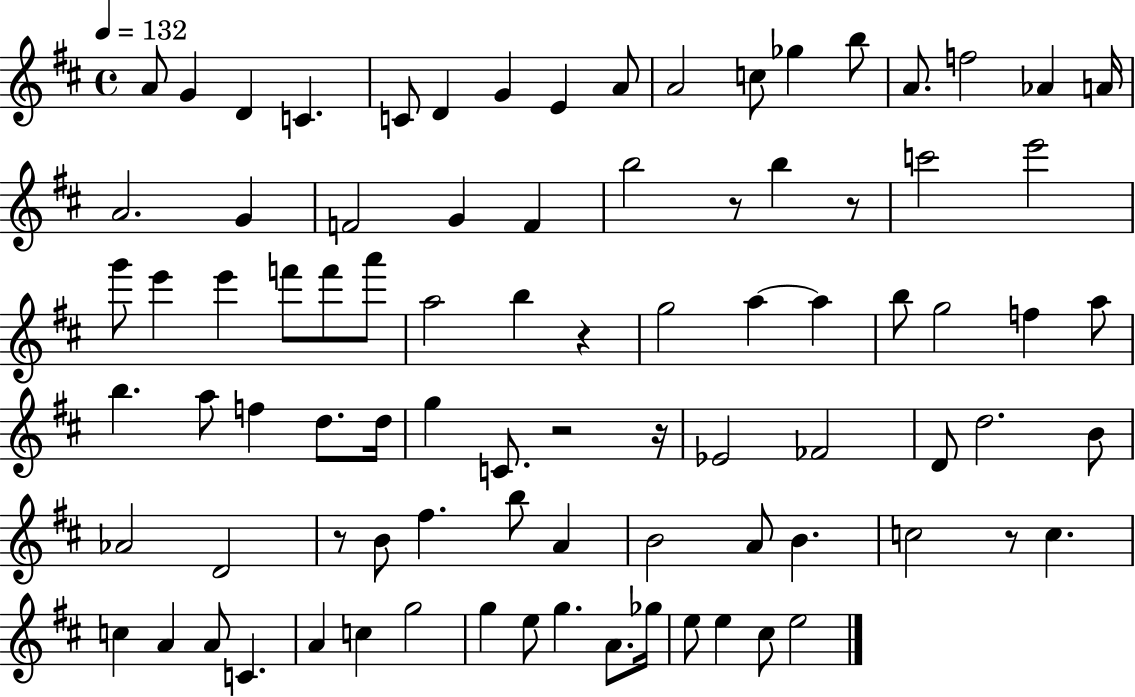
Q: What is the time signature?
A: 4/4